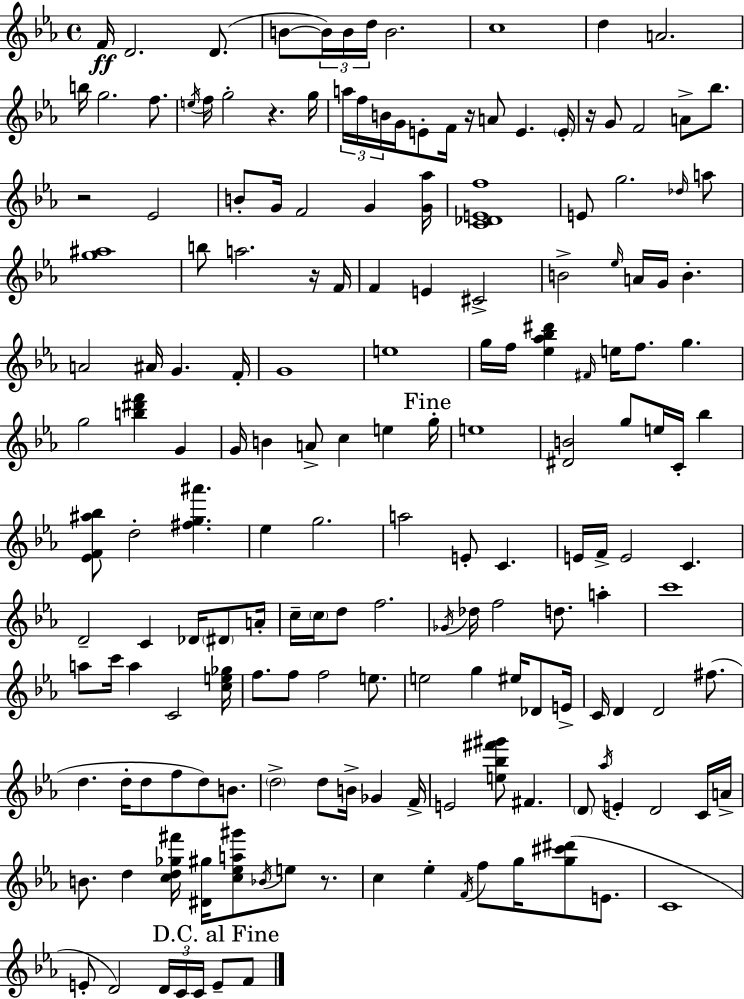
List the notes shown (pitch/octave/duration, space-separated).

F4/s D4/h. D4/e. B4/e 3(B4/s B4/s D5/s) B4/h. C5/w D5/q A4/h. B5/s G5/h. F5/e. {E5/s} F5/s G5/h R/q. G5/s 3(A5/s F5/s B4/s) G4/s E4/e F4/s R/s A4/e E4/q. E4/s R/s G4/e F4/h A4/e Bb5/e. R/h Eb4/h B4/e G4/s F4/h G4/q [G4,Ab5]/s [C4,Db4,E4,F5]/w E4/e G5/h. {Db5/s} A5/e [G5,A#5]/w B5/e A5/h. R/s F4/s F4/q E4/q C#4/h B4/h {Eb5/s} A4/s G4/s B4/q. A4/h A#4/s G4/q. F4/s G4/w E5/w G5/s F5/s [Eb5,Ab5,Bb5,D#6]/q {F#4/s} E5/s F5/e. G5/q. G5/h [B5,D#6,F6]/q G4/q G4/s B4/q A4/e C5/q E5/q G5/s E5/w [D#4,B4]/h G5/e E5/s C4/s Bb5/q [Eb4,F4,A#5,Bb5]/e D5/h [F#5,G5,A#6]/q. Eb5/q G5/h. A5/h E4/e C4/q. E4/s F4/s E4/h C4/q. D4/h C4/q Db4/s D#4/e A4/s C5/s C5/s D5/e F5/h. {Gb4/s} Db5/s F5/h D5/e. A5/q C6/w A5/e C6/s A5/q C4/h [C5,E5,Gb5]/s F5/e. F5/e F5/h E5/e. E5/h G5/q E#5/s Db4/e E4/s C4/s D4/q D4/h F#5/e. D5/q. D5/s D5/e F5/e D5/e B4/e. D5/h D5/e B4/s Gb4/q F4/s E4/h [E5,Bb5,F#6,G#6]/e F#4/q. D4/e {Ab5/s} E4/q D4/h C4/s A4/s B4/e. D5/q [C5,D5,Gb5,F#6]/s [D#4,G#5]/s [C5,Eb5,A5,G#6]/e {Bb4/s} E5/e R/e. C5/q Eb5/q {F4/s} F5/e G5/s [G5,C#6,D#6]/e E4/e. C4/w E4/e D4/h 3(D4/s C4/s C4/s) E4/e F4/e